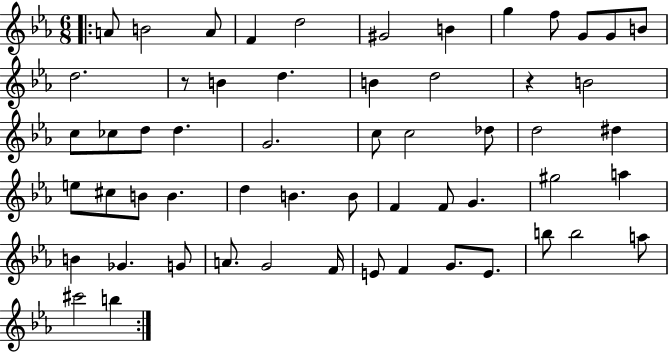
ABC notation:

X:1
T:
M:6/8
L:1/8
K:Eb
|: =A =B4 =A | F2 d4 | ^G4 =B2 | g2 f G G =B |
d6 | z =B2 d3 | =B2 d4 | z2 =B4 |
c _c d d3 | G6 | c c4 _d | d4 ^d2 |
=e ^c =B =B3 | d2 =B3 =B | F2 F G3 | ^g4 =a2 |
=B2 _G3 =G | =A3/2 G4 F/2 | =E F2 G3/2 =E3/2 | =b =b4 =a |
^c'4 =b2 :|